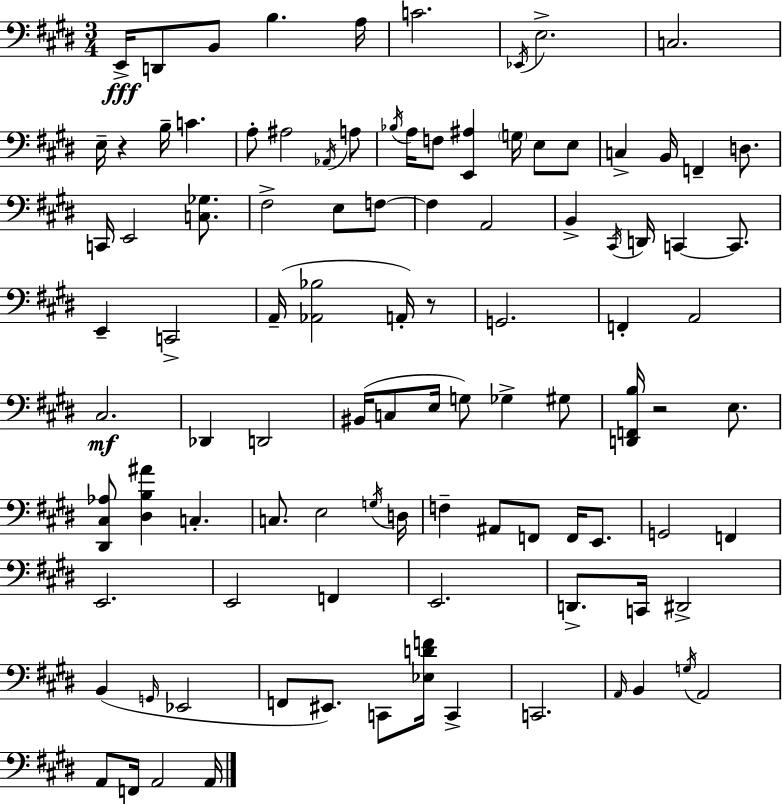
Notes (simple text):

E2/s D2/e B2/e B3/q. A3/s C4/h. {Eb2/s} E3/h. C3/h. E3/s R/q B3/s C4/q. A3/e A#3/h {Ab2/s} A3/e {Bb3/s} A3/s F3/e [E2,A#3]/q G3/s E3/e E3/e C3/q B2/s F2/q D3/e. C2/s E2/h [C3,Gb3]/e. F#3/h E3/e F3/e F3/q A2/h B2/q {C#2/s} D2/s C2/q C2/e. E2/q C2/h A2/s [Ab2,Bb3]/h A2/s R/e G2/h. F2/q A2/h C#3/h. Db2/q D2/h B#2/s C3/e E3/s G3/e Gb3/q G#3/e [D2,F2,B3]/s R/h E3/e. [D#2,C#3,Ab3]/e [D#3,B3,A#4]/q C3/q. C3/e. E3/h {G3/s} D3/s F3/q A#2/e F2/e F2/s E2/e. G2/h F2/q E2/h. E2/h F2/q E2/h. D2/e. C2/s D#2/h B2/q {G2/s} Eb2/h F2/e E#2/e. C2/e [Eb3,D4,F4]/s C2/q C2/h. {A2/s} B2/q {G3/s} A2/h A2/e F2/s A2/h A2/s